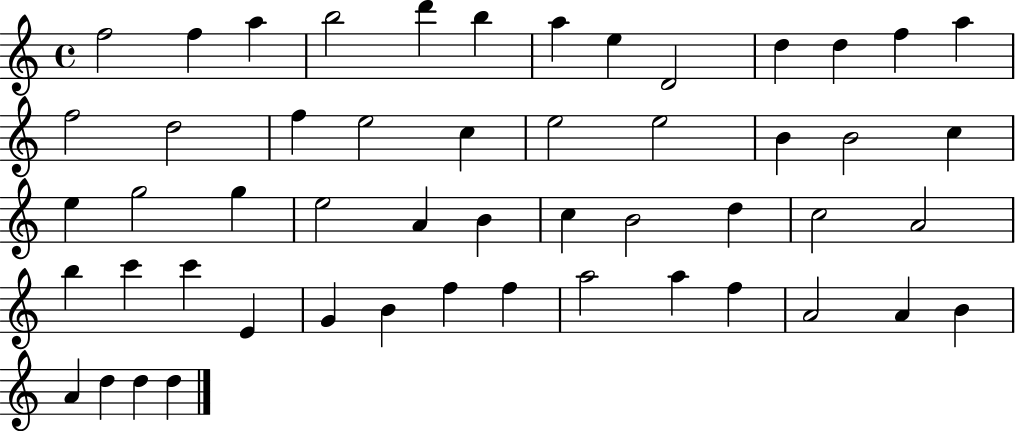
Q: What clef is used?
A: treble